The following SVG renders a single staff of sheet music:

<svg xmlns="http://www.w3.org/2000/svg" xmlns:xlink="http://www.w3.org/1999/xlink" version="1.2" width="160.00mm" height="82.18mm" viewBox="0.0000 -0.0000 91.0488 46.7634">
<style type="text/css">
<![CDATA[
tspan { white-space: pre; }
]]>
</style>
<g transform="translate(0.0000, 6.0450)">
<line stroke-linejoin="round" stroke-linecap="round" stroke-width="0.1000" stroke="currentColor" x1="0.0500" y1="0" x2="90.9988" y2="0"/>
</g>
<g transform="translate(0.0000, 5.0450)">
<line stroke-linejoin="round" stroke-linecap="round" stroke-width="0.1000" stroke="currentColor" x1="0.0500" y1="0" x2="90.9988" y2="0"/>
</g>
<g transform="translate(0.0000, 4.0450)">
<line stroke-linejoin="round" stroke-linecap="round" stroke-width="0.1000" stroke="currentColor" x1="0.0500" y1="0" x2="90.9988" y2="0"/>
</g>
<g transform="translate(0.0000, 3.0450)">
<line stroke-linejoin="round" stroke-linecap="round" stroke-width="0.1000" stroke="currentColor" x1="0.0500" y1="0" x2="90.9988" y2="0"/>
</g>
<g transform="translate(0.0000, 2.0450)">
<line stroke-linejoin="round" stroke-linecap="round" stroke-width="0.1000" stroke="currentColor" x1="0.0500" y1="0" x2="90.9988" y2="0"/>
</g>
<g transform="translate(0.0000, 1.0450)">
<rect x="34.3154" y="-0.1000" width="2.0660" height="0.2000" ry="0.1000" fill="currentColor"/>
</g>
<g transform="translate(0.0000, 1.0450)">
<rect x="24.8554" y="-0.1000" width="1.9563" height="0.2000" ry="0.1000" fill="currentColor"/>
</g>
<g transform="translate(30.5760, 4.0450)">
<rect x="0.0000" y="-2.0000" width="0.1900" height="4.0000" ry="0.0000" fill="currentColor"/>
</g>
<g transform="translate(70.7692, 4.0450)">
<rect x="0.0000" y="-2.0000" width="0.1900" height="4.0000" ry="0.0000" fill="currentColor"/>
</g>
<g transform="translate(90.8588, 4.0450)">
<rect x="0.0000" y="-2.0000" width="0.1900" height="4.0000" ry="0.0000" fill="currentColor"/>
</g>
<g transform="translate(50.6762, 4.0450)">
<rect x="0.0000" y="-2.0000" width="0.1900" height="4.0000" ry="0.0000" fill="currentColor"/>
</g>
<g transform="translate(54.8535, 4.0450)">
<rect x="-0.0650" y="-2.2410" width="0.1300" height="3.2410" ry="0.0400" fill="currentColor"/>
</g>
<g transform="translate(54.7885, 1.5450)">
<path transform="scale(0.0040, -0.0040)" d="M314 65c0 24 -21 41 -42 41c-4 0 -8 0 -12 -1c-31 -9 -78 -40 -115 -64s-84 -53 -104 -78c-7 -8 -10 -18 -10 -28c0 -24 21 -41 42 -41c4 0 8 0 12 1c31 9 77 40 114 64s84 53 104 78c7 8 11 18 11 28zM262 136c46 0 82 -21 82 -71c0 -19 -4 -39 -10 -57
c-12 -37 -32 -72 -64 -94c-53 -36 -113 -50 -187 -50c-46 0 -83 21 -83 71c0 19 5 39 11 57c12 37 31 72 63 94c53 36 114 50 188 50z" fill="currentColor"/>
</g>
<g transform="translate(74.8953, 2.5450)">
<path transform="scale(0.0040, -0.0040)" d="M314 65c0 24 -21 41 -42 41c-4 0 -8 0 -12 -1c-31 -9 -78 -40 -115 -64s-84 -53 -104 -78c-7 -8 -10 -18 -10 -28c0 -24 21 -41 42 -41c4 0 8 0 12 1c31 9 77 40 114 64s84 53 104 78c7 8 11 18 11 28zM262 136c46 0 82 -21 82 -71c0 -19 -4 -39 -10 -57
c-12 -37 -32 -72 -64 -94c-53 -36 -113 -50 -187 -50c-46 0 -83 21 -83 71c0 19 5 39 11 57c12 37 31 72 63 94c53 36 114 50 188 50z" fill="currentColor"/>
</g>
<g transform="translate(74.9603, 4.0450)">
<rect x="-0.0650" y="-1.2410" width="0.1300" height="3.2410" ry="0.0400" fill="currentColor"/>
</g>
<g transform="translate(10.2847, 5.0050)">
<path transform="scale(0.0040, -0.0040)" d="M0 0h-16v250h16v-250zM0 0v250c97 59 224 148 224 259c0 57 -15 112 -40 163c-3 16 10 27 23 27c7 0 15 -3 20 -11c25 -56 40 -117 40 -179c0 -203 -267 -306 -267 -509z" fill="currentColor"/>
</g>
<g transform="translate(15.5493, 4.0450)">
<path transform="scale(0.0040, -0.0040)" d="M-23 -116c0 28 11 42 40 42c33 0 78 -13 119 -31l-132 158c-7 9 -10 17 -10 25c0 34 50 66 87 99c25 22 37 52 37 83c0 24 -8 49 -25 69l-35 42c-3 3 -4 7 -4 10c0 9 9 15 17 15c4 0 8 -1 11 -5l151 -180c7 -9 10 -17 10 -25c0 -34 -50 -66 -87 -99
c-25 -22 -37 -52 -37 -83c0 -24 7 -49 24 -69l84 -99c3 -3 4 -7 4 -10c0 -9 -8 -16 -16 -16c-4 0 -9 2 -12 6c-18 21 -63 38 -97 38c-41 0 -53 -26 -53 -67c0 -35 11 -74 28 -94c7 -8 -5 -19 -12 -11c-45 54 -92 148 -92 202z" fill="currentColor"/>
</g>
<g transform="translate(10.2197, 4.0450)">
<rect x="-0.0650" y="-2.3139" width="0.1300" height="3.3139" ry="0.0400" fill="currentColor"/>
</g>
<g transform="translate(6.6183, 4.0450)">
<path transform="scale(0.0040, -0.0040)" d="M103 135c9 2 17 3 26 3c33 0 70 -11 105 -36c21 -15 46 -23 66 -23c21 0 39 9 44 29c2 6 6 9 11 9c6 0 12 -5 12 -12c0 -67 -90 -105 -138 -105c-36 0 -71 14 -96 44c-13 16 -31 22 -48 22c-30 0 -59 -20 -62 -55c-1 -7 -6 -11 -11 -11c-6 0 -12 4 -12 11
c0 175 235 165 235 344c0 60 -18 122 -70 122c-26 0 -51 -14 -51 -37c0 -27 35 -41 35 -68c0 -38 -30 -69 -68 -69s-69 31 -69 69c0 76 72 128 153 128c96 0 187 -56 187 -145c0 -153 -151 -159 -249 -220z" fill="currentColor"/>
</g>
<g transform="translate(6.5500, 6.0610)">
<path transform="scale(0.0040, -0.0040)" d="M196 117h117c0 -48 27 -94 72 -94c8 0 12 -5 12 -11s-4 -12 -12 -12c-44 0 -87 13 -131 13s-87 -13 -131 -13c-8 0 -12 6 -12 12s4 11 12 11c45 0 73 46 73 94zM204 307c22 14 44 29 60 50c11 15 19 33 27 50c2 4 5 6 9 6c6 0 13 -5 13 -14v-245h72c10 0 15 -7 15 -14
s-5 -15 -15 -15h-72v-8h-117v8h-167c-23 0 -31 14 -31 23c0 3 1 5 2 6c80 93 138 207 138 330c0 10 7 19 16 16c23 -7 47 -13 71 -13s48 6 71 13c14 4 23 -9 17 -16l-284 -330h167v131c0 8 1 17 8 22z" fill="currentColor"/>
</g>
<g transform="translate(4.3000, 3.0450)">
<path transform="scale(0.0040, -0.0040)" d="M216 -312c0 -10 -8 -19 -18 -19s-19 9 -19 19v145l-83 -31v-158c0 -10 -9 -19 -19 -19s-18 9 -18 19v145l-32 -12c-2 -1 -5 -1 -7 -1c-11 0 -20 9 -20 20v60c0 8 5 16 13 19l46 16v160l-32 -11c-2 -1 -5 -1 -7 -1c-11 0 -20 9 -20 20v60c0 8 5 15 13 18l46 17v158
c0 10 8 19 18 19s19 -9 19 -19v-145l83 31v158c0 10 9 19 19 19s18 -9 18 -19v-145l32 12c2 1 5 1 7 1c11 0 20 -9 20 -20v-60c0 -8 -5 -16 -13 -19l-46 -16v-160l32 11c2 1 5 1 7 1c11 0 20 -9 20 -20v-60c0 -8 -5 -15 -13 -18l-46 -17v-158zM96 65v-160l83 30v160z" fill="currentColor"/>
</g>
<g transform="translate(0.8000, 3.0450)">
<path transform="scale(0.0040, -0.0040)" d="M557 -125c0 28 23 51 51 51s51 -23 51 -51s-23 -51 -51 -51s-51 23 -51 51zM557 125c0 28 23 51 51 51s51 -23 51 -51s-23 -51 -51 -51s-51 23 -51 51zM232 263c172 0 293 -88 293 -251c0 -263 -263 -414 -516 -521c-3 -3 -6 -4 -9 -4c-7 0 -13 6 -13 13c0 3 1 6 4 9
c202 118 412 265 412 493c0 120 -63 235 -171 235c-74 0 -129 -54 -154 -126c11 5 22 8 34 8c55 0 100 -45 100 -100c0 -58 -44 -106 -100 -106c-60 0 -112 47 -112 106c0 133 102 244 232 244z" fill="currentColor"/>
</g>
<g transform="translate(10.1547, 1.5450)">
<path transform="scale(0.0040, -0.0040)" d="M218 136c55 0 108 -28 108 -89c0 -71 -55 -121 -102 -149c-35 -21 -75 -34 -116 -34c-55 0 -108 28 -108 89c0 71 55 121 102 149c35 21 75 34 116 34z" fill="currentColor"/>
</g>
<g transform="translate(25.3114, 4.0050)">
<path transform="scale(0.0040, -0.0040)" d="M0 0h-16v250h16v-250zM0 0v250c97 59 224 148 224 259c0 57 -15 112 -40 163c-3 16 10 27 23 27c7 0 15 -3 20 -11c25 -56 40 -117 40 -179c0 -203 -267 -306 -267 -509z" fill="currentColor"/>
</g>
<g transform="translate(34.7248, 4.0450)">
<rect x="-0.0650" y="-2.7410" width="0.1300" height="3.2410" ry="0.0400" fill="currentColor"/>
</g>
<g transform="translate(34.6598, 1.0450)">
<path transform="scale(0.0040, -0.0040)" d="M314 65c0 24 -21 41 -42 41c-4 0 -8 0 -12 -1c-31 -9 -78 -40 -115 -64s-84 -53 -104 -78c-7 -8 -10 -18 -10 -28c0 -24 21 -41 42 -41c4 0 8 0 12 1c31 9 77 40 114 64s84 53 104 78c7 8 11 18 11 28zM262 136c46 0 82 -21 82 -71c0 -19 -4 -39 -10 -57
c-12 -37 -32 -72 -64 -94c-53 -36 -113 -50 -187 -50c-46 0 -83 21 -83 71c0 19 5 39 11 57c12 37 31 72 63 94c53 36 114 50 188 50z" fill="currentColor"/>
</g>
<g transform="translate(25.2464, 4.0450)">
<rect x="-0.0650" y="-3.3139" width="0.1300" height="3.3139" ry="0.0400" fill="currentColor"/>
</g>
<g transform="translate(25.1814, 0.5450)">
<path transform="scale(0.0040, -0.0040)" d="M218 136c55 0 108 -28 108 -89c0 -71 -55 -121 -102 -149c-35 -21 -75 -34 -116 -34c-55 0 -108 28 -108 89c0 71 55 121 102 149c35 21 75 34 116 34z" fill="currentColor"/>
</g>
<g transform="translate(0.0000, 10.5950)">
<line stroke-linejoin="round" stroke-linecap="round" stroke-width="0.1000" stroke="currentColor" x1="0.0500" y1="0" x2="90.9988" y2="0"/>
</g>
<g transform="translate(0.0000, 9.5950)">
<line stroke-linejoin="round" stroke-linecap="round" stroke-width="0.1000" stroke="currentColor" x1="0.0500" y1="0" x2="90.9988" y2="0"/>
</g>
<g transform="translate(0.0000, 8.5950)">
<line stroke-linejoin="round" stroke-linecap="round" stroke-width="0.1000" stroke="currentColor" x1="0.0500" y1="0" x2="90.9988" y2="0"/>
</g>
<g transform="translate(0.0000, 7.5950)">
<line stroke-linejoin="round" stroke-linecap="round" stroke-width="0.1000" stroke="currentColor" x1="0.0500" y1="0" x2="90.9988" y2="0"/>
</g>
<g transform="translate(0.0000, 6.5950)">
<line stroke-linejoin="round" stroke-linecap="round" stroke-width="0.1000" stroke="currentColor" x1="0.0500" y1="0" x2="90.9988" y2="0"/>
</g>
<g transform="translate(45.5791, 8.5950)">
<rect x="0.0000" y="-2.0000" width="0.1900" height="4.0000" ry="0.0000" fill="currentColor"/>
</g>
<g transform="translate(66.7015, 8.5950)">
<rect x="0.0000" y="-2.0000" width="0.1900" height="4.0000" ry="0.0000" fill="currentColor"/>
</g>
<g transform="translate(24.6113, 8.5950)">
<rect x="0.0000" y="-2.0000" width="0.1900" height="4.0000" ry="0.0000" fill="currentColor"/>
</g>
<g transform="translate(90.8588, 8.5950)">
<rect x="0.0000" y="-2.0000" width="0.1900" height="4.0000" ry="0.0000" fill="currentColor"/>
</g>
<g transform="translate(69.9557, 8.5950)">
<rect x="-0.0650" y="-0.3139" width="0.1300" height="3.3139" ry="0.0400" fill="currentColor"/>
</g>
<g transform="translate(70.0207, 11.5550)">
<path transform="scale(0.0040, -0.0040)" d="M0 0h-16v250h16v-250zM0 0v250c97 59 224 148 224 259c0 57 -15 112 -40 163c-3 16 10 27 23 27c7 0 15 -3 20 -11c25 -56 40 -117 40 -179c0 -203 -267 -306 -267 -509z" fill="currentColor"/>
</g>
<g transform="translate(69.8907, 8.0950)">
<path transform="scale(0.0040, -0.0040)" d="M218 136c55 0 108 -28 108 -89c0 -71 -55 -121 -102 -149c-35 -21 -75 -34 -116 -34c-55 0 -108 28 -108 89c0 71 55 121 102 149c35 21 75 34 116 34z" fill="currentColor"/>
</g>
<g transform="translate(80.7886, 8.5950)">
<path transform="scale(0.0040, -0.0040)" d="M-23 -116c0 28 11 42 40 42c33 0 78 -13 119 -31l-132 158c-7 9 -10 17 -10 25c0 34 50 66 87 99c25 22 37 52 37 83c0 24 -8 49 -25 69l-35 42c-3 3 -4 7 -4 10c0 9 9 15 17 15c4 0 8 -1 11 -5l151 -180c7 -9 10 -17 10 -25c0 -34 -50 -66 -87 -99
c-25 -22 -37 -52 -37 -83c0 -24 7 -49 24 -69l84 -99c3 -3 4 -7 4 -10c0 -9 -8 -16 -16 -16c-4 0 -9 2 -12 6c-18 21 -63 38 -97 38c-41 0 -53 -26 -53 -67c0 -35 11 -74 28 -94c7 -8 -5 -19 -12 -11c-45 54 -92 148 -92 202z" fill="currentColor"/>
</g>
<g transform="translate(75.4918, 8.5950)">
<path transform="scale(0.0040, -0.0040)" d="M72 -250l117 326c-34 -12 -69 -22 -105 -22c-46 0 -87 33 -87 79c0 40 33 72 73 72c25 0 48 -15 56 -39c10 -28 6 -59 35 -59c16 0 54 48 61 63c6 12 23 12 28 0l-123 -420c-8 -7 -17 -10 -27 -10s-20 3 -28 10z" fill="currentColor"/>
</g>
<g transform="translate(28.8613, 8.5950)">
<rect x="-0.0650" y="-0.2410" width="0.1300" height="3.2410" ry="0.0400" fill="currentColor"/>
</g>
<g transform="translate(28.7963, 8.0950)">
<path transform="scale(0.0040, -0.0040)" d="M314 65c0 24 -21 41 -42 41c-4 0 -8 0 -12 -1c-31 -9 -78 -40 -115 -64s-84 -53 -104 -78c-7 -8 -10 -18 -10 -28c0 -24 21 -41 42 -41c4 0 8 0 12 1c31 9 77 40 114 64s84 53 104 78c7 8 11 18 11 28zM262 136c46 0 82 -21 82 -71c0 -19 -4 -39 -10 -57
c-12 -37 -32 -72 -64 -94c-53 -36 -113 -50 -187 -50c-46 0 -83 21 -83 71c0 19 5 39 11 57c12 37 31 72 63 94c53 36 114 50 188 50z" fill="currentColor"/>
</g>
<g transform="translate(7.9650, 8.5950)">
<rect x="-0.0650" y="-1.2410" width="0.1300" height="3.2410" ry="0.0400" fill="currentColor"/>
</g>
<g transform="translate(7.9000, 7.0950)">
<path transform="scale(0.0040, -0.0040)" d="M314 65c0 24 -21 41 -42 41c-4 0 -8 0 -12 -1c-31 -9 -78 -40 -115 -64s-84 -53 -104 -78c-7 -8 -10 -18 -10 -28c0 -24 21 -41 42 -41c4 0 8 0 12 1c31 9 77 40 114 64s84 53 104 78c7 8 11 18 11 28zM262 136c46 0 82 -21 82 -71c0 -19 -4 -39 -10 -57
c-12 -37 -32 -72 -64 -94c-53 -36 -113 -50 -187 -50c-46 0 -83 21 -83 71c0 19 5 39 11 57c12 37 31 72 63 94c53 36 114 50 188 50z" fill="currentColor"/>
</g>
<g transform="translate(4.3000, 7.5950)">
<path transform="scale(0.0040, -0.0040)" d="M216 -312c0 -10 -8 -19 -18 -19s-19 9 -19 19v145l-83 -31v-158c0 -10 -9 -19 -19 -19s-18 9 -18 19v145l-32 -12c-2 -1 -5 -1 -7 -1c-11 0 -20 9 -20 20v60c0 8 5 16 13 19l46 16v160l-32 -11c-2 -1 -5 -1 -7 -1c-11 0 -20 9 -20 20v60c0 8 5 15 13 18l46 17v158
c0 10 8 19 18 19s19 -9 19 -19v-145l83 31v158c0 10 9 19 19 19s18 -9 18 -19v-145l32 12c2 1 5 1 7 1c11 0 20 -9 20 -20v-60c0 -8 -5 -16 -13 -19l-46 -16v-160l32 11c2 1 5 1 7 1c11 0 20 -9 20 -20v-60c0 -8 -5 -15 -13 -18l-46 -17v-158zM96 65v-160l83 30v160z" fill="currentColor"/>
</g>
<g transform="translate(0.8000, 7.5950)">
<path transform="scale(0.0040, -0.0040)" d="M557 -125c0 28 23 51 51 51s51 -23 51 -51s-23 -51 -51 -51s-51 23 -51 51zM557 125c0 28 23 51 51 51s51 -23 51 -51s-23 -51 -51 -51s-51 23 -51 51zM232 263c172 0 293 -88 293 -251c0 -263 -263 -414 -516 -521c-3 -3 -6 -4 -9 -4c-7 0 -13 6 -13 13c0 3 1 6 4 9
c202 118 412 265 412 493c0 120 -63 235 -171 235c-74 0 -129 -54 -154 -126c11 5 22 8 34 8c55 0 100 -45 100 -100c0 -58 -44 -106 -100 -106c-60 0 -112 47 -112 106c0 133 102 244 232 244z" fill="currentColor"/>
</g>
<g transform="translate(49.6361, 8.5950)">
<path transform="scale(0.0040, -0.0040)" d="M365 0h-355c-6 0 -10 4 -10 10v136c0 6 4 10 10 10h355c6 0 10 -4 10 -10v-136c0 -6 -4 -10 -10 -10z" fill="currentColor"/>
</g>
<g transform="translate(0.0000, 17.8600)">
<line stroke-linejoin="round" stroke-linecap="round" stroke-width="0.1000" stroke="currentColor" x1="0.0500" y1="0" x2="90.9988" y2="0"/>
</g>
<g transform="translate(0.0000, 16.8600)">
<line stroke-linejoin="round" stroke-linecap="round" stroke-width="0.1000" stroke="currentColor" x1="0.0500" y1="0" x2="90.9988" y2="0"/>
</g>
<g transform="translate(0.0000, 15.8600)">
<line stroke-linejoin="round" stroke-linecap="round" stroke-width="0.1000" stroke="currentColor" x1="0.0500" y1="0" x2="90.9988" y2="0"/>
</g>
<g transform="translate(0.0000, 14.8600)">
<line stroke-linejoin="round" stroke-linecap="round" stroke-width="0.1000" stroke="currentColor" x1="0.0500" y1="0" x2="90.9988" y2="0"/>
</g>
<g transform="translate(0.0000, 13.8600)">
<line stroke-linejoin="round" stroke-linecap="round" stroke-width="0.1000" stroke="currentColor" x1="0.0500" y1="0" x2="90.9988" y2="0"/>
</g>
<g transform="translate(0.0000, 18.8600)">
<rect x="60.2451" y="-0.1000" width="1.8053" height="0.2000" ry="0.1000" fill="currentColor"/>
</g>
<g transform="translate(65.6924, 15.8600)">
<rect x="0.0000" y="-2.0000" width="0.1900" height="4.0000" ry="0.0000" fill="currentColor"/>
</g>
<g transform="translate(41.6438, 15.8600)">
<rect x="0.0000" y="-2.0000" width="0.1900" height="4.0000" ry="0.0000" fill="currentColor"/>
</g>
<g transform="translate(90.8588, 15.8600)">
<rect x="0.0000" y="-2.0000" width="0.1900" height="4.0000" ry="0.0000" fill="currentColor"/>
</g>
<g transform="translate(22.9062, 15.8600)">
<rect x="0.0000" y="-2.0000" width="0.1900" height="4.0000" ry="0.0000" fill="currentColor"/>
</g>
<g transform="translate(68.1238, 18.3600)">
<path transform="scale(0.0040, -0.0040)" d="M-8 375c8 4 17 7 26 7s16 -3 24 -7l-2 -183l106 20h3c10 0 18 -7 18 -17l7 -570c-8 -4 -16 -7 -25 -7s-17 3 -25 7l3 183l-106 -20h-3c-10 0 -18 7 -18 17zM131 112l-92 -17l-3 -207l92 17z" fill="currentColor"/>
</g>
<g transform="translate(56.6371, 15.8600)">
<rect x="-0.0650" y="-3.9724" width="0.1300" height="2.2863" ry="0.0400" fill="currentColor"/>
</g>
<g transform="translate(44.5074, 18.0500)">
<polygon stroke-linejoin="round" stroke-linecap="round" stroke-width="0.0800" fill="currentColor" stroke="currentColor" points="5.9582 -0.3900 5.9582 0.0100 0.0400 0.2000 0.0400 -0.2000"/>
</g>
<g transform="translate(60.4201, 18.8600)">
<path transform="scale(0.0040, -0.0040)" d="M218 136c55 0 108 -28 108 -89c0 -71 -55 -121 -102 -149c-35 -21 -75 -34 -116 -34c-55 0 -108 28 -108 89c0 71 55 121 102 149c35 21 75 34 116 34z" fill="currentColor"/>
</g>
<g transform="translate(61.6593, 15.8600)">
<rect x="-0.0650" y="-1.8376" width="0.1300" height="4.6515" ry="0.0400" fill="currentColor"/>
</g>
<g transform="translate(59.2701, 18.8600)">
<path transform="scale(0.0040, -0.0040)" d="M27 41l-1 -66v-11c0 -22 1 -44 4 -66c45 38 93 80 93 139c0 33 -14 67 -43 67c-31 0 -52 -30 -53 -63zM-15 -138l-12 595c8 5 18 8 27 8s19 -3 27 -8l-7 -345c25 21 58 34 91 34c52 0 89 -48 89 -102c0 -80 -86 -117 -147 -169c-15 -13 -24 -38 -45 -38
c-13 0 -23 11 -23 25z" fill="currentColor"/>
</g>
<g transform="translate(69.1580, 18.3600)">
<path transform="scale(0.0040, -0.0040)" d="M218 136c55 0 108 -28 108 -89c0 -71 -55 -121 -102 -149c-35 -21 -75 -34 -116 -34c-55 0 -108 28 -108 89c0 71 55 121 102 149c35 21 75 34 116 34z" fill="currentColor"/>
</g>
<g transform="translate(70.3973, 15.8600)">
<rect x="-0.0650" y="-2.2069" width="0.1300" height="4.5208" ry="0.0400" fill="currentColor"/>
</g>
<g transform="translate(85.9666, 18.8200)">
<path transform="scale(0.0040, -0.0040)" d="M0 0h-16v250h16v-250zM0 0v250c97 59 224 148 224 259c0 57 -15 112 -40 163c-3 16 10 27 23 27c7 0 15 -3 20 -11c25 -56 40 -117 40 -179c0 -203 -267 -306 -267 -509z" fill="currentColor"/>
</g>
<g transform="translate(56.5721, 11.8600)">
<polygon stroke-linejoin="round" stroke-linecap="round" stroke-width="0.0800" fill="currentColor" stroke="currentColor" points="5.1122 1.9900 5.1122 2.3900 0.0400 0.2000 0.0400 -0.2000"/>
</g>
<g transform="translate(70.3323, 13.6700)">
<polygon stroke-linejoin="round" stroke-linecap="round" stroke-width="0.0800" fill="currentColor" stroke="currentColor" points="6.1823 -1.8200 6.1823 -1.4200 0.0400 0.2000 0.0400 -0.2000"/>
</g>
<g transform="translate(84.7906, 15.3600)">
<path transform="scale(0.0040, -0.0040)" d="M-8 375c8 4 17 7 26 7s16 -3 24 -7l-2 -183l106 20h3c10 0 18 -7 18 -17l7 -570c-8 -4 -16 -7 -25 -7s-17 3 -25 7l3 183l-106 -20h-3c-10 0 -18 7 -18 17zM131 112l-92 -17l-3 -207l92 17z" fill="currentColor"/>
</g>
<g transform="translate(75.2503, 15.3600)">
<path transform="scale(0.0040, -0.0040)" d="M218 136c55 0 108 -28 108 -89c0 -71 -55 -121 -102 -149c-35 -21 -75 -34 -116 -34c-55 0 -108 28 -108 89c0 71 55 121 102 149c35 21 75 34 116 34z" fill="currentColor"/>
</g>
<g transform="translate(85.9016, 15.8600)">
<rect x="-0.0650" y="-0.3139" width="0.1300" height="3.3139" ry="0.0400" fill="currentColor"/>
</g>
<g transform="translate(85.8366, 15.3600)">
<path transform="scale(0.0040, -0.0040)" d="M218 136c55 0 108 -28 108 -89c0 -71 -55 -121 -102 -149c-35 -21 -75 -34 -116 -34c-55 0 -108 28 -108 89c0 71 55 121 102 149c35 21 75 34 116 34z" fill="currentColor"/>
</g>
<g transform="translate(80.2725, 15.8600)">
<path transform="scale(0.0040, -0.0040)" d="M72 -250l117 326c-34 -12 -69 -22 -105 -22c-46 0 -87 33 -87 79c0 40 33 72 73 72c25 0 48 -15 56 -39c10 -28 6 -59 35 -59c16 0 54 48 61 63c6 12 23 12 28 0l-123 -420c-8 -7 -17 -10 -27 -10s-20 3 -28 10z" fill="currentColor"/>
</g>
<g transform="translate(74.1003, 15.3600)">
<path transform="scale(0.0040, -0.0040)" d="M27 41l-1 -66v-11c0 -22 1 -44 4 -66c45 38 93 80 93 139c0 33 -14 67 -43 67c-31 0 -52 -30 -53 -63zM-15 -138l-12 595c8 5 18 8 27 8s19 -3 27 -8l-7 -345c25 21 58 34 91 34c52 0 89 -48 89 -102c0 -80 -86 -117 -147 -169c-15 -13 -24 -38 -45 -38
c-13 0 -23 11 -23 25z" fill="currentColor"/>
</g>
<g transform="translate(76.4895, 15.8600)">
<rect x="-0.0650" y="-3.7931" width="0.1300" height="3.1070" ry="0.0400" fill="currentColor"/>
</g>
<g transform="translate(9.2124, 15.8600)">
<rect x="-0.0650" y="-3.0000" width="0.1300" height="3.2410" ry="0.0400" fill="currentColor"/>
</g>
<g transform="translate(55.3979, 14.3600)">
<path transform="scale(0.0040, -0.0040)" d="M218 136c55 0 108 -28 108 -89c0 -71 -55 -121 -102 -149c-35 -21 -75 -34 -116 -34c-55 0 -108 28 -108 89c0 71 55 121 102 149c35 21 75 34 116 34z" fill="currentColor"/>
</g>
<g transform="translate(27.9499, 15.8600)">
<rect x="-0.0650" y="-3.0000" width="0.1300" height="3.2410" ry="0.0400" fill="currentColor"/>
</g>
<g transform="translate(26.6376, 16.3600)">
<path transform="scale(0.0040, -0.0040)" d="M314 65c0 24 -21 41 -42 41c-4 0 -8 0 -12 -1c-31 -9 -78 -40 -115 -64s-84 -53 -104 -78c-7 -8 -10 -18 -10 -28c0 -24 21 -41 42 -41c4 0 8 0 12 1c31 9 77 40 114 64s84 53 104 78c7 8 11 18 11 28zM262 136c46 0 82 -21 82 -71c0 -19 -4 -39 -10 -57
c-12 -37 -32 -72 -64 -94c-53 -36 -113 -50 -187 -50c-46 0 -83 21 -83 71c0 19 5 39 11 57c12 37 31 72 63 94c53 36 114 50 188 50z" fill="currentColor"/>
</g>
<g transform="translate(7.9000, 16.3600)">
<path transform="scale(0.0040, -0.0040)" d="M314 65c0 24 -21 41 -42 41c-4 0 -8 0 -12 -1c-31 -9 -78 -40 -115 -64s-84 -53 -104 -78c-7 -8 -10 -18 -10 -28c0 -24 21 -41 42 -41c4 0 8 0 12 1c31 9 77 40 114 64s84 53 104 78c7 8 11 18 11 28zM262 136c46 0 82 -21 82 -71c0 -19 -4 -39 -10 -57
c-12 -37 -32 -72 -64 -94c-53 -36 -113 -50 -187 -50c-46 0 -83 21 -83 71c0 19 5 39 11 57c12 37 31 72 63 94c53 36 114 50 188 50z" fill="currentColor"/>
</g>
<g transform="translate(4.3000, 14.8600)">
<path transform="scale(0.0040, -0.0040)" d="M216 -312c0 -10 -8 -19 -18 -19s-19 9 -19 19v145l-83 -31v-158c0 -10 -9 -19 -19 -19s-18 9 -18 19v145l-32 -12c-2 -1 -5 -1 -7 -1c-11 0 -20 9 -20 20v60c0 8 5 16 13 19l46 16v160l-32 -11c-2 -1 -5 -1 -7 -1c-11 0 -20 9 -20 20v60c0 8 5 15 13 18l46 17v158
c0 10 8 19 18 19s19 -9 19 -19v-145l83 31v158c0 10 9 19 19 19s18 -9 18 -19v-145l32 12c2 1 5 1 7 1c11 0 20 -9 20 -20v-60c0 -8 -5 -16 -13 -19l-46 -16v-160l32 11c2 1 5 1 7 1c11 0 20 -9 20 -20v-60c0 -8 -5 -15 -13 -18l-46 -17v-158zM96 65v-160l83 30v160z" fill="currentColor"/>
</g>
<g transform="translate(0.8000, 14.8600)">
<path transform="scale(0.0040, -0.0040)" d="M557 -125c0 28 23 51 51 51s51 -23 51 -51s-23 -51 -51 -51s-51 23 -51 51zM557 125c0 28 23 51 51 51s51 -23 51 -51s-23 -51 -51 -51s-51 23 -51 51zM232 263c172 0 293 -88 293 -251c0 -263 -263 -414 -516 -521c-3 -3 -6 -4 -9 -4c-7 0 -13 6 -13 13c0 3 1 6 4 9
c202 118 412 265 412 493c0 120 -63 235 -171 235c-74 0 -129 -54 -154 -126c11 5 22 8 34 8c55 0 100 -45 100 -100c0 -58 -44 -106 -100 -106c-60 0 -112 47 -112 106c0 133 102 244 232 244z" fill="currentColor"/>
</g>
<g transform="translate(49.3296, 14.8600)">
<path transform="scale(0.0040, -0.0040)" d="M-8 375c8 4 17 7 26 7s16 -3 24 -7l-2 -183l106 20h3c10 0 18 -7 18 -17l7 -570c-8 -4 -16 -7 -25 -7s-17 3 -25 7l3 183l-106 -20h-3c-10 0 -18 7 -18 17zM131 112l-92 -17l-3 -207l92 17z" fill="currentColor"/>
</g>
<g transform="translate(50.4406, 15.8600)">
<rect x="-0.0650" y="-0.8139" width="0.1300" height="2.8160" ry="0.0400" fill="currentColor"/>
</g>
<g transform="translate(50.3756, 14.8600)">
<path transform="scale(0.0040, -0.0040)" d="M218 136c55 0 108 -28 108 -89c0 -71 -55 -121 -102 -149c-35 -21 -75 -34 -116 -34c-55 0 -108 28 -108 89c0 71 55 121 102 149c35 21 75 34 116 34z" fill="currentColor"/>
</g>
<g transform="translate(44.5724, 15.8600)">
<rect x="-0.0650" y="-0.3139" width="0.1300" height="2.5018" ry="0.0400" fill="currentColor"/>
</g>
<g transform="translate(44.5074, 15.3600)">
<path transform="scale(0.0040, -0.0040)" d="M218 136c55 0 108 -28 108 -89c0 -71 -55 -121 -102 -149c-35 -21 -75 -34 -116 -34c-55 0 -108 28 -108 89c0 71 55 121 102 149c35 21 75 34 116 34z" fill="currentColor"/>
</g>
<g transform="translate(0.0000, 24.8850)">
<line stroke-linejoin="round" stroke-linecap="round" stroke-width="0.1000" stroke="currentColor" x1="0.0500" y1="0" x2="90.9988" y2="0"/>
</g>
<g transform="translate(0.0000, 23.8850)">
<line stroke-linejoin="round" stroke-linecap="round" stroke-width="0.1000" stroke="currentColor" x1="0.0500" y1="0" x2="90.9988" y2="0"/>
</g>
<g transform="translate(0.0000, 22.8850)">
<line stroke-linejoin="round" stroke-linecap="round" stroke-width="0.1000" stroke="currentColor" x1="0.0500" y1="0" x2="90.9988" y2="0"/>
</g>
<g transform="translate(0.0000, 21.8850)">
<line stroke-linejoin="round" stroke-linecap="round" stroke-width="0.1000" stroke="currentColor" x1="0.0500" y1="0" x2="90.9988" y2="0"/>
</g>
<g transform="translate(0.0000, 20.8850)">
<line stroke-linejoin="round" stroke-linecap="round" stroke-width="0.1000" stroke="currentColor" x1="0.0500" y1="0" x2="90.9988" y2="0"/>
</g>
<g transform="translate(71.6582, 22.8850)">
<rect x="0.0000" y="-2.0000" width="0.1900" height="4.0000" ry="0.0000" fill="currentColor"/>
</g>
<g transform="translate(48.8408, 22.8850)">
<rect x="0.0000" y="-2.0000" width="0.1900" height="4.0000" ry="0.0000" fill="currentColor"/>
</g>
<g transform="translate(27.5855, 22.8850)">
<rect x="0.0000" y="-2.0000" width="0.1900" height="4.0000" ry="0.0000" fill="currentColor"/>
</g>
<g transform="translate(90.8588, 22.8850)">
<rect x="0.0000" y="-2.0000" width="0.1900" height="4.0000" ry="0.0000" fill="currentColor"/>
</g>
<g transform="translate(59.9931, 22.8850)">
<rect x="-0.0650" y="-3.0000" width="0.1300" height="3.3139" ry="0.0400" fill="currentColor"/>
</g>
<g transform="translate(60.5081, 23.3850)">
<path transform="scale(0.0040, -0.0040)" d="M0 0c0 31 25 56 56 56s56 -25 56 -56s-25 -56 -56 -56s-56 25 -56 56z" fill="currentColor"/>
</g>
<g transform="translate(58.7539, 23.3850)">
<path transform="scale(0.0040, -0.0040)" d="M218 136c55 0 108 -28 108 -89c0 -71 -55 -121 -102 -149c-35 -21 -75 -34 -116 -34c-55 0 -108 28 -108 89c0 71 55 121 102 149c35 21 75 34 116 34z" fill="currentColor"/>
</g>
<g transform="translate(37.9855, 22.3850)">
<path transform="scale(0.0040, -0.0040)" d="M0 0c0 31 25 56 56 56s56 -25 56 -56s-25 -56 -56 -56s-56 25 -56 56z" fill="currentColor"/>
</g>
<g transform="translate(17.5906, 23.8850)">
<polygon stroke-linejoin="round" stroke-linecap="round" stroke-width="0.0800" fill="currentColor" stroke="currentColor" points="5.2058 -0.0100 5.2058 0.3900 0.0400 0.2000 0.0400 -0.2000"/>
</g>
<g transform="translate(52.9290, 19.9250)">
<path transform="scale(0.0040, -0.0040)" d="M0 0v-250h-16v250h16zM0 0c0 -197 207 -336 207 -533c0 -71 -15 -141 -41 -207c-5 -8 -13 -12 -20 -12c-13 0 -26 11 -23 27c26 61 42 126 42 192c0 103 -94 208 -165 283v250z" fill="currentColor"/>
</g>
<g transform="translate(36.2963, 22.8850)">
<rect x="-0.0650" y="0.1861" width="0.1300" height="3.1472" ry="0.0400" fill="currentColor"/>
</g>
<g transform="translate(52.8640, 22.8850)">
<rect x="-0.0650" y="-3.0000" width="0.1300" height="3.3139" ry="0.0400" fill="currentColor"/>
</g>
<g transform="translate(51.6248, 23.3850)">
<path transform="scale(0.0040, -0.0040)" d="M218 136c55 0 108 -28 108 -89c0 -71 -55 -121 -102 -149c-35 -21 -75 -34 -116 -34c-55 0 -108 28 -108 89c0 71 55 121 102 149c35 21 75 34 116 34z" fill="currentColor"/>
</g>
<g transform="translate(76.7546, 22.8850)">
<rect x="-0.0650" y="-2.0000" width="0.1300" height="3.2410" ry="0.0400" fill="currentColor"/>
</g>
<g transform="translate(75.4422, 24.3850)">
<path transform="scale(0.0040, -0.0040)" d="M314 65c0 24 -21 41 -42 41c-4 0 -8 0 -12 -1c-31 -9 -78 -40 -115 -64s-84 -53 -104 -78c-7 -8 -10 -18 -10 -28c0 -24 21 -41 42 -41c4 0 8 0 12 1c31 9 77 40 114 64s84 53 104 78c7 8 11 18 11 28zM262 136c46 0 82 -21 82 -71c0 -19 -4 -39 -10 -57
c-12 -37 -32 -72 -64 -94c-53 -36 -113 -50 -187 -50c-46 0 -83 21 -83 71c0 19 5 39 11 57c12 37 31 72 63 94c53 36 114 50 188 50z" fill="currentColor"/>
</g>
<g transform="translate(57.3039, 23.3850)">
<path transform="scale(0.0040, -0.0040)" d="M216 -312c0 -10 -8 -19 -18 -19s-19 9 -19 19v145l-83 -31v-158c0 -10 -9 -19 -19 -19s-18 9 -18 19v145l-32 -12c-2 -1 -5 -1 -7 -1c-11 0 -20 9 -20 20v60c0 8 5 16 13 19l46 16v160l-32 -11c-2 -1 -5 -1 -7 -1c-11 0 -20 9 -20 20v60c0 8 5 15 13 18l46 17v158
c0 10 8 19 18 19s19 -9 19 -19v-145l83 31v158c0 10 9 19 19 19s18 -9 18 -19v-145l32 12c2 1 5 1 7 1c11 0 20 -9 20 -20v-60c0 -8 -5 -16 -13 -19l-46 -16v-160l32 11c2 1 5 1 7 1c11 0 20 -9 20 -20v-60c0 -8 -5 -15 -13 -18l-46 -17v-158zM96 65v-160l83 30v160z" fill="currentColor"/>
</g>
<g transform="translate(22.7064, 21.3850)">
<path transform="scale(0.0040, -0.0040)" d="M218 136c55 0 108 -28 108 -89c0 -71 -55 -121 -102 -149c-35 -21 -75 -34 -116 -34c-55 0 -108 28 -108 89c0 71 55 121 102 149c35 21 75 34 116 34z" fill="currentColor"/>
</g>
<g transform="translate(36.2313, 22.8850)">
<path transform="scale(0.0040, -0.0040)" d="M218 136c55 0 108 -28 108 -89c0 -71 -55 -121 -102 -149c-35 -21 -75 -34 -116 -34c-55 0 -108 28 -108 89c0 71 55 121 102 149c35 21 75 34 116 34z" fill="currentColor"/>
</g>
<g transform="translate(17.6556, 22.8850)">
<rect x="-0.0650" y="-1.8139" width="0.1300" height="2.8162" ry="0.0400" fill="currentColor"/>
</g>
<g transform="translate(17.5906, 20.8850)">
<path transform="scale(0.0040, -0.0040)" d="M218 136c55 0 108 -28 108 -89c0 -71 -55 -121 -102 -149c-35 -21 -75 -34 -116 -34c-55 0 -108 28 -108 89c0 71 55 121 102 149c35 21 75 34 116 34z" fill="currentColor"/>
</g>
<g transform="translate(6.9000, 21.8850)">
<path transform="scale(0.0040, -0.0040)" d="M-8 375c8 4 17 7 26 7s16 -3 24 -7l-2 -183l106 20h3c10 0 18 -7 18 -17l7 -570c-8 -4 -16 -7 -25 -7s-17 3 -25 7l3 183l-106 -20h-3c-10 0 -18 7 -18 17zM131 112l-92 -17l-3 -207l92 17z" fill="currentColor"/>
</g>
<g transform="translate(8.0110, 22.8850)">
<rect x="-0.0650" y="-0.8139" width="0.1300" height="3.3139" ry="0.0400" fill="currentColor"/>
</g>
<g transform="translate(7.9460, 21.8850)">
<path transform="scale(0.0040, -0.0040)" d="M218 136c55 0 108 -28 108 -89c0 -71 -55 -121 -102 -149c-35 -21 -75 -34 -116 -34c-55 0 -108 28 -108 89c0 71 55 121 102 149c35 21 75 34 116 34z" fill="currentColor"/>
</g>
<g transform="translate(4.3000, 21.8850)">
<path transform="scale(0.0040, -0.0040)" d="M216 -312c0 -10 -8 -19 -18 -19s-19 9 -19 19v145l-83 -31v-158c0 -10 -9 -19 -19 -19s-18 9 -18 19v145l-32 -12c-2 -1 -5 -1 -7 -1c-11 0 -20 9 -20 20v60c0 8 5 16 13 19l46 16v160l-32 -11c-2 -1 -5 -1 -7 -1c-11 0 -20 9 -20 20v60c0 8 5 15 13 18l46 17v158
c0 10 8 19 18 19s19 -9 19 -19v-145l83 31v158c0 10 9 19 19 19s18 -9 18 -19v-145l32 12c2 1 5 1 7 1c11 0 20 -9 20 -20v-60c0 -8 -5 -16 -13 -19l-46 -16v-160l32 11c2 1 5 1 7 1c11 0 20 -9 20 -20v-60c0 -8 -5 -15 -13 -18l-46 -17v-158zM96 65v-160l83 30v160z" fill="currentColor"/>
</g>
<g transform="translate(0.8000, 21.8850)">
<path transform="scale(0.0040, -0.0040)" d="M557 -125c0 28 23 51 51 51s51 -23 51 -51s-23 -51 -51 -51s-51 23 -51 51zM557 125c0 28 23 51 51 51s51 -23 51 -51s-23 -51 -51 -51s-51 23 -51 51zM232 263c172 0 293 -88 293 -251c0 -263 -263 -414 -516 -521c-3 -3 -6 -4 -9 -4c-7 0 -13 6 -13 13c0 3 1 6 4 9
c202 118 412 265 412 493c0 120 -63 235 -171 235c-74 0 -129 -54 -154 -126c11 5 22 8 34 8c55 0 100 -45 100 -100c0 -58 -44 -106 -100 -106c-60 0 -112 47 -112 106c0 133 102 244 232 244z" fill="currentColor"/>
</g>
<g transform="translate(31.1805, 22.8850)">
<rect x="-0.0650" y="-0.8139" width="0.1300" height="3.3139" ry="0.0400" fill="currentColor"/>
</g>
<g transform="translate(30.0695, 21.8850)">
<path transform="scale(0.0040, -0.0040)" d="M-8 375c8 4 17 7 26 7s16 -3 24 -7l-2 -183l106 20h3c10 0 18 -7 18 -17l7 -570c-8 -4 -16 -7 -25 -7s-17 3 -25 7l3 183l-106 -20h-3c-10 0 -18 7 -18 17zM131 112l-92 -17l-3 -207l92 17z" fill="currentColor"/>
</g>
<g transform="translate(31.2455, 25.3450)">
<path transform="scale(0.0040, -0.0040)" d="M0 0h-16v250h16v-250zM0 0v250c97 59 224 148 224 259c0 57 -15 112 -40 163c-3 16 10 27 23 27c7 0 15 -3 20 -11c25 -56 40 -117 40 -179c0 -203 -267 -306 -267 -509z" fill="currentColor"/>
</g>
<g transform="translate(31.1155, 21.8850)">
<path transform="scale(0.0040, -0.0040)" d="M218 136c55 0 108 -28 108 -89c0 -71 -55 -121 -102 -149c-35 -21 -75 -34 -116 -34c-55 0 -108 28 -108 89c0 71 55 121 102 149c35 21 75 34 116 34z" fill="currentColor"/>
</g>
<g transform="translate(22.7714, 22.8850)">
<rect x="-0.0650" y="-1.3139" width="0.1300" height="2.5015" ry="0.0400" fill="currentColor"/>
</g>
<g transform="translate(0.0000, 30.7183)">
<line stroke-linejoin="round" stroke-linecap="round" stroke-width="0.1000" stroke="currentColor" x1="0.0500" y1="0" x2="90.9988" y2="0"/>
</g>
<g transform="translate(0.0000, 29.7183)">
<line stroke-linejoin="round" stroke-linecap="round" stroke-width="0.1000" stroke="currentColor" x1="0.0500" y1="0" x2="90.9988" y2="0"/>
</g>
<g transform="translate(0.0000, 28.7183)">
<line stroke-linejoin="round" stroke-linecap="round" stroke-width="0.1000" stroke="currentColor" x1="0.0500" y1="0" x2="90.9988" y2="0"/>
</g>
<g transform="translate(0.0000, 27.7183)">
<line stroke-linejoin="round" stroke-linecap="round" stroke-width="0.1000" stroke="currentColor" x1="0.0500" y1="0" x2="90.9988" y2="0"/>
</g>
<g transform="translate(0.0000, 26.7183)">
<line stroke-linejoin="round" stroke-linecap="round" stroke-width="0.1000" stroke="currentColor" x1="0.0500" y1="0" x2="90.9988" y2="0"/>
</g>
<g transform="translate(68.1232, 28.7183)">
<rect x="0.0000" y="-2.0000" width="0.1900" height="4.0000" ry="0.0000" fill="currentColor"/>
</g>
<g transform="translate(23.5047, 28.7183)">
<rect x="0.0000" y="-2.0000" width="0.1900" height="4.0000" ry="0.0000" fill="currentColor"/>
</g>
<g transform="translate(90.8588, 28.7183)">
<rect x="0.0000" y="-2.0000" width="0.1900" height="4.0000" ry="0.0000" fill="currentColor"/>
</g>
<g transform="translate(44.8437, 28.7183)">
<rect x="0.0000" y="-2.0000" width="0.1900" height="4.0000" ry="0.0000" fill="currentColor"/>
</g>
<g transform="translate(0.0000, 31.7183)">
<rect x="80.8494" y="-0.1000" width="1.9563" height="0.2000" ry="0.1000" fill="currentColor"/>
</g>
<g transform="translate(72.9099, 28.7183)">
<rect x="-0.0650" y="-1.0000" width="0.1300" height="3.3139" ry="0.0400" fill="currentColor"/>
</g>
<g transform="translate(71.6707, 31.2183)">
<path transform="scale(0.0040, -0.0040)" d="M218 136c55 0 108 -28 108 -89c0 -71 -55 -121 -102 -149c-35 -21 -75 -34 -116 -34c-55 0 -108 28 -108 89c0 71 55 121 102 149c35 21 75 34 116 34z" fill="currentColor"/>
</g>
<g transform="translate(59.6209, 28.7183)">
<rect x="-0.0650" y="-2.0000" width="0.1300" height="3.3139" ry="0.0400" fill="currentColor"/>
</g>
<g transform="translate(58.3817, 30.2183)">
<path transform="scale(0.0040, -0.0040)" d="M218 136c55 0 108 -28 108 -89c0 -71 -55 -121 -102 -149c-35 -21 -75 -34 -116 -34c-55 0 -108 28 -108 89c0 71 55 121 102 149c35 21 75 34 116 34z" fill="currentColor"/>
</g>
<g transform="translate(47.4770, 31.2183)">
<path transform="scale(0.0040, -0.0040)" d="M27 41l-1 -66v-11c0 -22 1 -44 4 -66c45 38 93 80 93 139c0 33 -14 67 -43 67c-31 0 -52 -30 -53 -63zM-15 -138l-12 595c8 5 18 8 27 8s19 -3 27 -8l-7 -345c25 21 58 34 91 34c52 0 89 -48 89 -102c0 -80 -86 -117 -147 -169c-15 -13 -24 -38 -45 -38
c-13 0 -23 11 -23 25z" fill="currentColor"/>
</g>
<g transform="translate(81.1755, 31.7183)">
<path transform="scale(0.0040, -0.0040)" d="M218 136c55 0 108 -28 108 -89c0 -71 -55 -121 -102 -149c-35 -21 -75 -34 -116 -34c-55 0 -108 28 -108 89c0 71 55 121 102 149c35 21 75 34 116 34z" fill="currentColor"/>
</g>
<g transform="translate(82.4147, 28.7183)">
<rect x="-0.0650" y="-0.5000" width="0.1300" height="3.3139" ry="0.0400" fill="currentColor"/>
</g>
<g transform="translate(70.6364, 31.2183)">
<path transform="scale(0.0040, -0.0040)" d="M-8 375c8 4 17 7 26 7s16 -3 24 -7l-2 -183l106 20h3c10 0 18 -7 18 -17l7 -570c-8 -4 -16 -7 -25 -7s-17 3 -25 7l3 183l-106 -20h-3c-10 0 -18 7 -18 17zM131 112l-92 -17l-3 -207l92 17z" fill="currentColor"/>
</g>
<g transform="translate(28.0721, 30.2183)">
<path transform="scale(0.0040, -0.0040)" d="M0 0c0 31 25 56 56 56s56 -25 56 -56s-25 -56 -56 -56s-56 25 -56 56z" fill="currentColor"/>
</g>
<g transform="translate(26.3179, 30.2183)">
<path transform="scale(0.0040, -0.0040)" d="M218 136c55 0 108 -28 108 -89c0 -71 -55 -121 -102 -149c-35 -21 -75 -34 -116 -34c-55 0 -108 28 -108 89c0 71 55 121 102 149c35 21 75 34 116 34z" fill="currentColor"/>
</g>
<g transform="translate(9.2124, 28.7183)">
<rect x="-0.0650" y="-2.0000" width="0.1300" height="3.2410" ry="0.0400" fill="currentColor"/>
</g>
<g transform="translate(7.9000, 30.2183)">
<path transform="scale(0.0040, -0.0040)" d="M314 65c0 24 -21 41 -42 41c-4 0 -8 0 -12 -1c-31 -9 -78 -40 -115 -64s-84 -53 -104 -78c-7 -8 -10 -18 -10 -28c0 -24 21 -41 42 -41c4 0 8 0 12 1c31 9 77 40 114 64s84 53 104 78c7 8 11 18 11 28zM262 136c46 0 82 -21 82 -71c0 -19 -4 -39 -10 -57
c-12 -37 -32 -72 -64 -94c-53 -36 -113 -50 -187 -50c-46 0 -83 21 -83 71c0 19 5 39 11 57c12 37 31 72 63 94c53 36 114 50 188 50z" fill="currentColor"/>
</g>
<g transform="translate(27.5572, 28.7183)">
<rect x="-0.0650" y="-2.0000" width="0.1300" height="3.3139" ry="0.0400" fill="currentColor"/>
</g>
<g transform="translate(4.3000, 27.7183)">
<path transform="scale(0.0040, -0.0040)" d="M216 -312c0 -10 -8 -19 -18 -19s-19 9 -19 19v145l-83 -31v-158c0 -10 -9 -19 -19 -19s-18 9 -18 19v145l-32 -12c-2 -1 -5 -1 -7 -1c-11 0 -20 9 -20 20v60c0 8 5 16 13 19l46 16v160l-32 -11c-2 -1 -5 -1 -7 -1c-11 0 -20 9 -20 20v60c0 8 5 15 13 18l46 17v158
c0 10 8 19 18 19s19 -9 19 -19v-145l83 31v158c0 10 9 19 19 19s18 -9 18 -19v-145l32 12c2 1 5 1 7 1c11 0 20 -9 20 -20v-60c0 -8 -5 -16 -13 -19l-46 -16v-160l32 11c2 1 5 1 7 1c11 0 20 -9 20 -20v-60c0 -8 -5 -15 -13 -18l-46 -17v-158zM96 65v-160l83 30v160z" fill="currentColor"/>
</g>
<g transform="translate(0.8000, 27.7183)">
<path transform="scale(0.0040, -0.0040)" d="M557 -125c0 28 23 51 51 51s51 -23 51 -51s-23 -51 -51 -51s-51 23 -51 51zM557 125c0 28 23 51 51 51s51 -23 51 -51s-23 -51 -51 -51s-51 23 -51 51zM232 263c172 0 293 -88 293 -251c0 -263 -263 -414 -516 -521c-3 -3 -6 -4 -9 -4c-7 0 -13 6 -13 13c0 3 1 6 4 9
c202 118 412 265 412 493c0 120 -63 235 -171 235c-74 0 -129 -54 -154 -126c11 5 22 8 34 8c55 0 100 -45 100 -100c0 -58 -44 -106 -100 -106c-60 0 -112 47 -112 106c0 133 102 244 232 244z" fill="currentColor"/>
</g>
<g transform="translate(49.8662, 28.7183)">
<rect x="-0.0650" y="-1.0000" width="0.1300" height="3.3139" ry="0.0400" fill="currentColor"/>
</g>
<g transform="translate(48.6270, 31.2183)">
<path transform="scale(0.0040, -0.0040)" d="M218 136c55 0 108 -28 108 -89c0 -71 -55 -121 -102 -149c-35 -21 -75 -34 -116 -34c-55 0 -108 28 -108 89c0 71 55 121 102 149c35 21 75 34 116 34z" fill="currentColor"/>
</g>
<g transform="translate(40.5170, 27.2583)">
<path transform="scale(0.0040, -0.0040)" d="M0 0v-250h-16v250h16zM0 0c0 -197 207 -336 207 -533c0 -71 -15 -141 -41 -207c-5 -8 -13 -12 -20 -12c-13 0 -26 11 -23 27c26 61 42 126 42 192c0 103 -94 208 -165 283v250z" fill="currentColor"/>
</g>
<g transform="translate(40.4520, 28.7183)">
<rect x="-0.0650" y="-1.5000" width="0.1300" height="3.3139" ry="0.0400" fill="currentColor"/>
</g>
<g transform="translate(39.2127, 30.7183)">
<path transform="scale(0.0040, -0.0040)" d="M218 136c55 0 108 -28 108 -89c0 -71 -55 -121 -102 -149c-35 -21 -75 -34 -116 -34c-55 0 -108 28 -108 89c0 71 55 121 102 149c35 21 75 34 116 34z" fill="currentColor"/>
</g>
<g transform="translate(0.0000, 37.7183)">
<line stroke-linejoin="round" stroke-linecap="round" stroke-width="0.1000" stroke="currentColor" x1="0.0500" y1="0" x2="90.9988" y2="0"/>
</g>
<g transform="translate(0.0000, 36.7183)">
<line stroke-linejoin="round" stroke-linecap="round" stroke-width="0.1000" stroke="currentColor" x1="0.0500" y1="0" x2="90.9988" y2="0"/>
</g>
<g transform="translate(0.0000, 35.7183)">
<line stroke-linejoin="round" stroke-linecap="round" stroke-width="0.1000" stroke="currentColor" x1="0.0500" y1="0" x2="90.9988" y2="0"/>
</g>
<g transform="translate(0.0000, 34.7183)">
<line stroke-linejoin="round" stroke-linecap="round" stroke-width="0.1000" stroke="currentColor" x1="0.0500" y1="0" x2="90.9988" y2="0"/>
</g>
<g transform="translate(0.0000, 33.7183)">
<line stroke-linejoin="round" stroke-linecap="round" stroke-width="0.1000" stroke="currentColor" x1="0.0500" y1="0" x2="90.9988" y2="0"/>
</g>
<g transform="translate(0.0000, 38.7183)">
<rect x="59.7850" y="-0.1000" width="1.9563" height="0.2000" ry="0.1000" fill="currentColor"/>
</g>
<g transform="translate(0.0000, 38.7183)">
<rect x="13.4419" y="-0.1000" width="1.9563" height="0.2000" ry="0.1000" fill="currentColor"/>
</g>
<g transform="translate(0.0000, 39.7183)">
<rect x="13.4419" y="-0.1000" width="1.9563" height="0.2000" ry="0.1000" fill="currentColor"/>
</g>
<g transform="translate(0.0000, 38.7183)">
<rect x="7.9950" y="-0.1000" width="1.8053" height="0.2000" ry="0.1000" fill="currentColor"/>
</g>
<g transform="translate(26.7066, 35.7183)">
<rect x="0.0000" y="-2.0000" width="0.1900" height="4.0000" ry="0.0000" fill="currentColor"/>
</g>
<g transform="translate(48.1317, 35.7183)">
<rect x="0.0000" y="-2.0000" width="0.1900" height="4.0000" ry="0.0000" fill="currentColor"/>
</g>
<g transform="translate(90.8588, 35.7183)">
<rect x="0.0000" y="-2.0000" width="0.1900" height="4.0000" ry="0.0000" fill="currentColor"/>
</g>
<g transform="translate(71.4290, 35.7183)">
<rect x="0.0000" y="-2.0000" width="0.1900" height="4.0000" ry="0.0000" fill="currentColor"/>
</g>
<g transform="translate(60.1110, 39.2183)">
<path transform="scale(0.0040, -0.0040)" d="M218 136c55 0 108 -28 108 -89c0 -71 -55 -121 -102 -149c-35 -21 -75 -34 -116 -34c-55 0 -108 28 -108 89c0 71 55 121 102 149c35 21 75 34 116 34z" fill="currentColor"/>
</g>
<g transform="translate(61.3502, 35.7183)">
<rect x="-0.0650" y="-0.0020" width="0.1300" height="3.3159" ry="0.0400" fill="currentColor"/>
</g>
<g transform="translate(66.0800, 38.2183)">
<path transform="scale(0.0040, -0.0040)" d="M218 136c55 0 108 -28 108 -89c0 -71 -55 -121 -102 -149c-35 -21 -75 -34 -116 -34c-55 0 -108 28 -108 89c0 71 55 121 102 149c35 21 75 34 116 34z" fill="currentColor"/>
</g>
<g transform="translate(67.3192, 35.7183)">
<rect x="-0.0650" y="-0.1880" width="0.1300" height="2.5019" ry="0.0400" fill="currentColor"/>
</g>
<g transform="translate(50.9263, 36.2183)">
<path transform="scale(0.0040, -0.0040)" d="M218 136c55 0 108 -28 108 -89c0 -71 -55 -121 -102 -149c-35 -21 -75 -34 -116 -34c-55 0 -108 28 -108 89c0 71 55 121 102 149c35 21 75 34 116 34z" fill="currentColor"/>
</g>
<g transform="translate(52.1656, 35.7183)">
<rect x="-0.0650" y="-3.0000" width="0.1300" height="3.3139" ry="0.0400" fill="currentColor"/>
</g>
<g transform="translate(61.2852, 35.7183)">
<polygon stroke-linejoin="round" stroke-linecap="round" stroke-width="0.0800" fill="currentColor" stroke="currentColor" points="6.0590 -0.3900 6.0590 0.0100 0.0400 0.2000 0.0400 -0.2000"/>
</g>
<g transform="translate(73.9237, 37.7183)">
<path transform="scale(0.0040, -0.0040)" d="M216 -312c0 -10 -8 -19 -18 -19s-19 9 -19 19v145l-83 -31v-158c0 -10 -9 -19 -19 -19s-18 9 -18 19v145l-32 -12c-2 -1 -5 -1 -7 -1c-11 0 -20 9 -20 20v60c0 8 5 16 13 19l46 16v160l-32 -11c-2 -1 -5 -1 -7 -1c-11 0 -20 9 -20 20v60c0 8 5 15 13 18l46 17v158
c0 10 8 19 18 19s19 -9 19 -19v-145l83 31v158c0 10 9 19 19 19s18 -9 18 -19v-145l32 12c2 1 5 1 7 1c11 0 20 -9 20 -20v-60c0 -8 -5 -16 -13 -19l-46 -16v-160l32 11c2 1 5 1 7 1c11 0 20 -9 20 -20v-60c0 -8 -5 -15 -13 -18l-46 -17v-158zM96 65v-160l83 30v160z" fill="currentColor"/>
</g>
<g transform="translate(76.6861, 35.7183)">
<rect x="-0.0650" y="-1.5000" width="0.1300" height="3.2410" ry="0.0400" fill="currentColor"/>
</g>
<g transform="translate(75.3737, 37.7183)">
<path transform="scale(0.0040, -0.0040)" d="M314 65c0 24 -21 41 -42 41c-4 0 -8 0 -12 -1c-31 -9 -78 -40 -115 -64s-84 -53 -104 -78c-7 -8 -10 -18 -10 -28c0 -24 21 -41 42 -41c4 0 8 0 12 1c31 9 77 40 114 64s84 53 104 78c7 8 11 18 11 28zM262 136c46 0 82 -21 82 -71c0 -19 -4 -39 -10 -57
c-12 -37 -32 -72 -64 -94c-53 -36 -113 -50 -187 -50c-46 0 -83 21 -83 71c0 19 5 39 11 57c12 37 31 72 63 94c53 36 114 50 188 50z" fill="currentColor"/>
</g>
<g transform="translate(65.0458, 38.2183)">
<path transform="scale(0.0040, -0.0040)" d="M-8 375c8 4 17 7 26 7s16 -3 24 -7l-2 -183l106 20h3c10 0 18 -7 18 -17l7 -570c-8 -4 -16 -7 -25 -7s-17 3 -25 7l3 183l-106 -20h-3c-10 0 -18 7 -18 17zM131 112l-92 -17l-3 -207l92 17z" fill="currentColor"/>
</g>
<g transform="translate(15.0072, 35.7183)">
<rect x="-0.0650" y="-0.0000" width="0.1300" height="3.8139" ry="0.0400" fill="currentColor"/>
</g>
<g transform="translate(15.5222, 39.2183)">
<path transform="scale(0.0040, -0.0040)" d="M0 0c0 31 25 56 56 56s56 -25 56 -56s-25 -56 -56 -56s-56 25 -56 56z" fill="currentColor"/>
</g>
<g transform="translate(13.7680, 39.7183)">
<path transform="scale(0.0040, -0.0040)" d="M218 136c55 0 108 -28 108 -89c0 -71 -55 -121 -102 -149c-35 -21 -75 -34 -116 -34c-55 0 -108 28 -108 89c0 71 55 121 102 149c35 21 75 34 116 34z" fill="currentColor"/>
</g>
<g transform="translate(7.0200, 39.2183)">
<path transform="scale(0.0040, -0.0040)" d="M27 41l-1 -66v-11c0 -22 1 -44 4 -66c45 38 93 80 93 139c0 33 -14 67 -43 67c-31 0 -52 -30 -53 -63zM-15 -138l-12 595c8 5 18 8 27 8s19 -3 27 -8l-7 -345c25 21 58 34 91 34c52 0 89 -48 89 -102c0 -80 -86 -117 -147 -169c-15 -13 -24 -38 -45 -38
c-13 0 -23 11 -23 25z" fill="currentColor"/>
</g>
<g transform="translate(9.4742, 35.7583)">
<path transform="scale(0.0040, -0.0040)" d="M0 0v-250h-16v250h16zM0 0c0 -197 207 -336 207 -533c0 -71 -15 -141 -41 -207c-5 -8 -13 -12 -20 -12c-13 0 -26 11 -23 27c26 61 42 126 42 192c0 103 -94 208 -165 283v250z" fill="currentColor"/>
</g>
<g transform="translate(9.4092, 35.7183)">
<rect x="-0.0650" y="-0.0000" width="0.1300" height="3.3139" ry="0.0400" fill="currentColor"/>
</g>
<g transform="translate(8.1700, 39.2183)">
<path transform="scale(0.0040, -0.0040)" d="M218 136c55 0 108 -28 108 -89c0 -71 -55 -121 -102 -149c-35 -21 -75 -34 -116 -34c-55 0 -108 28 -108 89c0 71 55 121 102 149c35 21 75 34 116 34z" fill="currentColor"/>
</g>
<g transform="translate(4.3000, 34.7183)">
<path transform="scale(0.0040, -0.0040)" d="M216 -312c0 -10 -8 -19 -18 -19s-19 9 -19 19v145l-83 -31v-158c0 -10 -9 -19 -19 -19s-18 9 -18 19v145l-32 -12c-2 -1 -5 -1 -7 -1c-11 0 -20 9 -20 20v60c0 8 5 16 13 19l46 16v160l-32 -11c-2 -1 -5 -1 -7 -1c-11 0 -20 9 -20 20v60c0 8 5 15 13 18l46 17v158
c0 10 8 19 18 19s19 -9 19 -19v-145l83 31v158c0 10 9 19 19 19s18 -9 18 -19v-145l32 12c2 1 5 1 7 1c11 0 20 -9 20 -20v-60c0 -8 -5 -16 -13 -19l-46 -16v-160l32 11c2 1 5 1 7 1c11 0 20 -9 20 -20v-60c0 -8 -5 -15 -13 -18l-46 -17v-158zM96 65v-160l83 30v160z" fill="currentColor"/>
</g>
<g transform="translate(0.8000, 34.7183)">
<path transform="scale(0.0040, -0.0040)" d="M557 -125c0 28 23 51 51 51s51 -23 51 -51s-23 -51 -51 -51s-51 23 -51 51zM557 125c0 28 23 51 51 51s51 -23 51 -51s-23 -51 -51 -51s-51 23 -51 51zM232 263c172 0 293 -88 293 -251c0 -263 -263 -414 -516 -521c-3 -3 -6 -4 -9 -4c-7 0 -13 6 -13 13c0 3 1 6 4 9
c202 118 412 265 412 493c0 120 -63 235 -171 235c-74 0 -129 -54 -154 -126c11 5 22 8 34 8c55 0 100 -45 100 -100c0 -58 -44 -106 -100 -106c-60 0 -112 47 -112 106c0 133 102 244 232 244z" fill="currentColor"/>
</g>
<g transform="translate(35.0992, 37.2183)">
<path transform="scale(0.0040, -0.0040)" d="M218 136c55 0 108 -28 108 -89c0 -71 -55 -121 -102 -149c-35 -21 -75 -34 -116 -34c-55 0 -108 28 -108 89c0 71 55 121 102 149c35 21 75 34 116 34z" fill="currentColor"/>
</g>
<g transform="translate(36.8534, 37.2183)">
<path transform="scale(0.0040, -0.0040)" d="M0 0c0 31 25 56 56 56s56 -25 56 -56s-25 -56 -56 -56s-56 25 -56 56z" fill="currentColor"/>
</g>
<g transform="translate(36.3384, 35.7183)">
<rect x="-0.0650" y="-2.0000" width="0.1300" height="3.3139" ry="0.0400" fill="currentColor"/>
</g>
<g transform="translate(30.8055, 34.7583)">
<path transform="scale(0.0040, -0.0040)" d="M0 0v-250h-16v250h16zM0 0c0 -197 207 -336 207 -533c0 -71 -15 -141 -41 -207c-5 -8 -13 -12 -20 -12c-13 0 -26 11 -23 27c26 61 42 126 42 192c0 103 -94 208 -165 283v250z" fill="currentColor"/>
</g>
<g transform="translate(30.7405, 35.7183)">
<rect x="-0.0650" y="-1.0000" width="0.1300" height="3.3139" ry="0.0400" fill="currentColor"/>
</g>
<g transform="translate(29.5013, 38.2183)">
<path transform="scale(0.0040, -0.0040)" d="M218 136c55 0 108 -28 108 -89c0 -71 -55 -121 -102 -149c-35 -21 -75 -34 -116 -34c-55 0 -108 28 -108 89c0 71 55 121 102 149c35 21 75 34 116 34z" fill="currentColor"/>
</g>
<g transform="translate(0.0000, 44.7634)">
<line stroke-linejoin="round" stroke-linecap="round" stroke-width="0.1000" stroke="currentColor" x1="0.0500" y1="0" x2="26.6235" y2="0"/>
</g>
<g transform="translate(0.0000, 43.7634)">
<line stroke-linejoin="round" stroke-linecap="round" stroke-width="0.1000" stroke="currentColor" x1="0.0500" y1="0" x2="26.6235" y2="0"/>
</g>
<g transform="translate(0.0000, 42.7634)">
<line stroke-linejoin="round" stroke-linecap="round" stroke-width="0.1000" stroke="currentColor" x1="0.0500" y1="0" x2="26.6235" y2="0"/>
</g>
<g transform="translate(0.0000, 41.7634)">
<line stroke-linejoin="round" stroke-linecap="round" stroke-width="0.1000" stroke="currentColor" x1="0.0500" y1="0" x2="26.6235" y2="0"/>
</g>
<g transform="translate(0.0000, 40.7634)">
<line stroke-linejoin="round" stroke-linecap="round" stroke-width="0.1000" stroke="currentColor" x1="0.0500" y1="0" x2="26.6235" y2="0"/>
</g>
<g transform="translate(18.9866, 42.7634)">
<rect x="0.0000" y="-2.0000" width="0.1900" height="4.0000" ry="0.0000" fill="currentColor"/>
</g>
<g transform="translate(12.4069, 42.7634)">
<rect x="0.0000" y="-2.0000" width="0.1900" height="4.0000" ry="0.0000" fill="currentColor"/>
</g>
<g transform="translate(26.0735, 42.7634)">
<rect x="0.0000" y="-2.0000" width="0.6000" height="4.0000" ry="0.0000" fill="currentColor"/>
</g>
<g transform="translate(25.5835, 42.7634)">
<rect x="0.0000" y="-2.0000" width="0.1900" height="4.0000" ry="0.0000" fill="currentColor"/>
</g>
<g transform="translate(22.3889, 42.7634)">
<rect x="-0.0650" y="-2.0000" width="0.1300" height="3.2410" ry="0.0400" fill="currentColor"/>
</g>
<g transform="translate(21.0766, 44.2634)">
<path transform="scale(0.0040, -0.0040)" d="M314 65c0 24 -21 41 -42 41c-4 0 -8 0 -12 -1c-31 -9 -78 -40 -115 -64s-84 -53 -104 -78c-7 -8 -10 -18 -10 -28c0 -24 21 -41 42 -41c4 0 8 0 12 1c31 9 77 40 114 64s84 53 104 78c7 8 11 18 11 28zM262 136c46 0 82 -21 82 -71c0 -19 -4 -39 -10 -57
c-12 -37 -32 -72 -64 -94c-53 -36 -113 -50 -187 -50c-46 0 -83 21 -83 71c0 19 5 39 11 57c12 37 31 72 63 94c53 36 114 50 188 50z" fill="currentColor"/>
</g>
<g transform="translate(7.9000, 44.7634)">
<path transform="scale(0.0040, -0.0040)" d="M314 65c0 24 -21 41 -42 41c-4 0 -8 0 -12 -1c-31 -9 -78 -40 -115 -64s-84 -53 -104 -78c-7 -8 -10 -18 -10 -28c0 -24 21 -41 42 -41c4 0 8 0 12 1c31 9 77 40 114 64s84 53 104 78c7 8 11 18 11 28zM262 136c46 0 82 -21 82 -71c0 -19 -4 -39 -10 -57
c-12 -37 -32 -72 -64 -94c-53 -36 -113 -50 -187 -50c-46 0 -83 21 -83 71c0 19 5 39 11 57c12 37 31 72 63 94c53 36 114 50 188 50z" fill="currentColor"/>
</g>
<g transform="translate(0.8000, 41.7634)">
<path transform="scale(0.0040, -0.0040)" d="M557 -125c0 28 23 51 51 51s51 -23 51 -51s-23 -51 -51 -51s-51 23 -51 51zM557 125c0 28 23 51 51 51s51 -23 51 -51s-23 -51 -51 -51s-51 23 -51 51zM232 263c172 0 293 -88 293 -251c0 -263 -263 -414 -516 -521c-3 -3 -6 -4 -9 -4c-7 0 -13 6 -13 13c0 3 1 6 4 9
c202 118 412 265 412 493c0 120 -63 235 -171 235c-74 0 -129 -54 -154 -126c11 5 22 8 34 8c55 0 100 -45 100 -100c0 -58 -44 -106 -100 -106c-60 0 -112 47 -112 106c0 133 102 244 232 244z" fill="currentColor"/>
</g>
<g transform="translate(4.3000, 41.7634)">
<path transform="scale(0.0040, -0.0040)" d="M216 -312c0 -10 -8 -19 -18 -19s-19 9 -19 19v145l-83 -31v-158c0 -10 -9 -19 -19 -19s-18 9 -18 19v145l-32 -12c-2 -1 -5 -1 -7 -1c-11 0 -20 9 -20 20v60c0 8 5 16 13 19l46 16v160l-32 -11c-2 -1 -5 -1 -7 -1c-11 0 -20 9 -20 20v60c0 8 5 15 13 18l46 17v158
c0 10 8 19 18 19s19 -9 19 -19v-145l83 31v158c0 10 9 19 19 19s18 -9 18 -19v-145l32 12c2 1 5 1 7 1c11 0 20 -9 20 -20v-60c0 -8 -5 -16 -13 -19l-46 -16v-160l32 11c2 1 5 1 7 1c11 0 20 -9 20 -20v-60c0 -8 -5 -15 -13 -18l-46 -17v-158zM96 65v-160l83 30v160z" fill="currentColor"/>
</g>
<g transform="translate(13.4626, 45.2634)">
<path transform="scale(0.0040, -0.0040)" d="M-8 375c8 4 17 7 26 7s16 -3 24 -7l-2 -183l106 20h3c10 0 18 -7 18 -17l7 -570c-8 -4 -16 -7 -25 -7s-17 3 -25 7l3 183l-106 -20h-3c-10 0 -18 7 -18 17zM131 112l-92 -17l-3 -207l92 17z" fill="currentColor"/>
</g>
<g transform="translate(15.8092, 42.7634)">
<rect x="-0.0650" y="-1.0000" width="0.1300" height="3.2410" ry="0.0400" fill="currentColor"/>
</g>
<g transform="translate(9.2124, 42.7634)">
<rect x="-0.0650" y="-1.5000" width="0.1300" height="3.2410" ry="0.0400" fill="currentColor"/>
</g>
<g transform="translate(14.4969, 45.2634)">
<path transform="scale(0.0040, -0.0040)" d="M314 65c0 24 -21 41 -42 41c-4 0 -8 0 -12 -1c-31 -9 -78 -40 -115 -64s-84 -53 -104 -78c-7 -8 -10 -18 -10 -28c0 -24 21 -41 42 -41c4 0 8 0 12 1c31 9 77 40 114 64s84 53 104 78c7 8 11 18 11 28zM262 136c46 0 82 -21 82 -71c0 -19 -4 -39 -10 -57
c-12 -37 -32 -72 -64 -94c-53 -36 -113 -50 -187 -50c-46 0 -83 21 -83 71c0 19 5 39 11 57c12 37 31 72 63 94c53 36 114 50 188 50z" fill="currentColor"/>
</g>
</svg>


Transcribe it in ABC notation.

X:1
T:
M:2/4
L:1/8
K:G clef=bass
B, z2 D | C4 | B,4 | G,4 |
G,4 | E,4 | z4 | E, z z2 |
C,4 | C,4 | E, =F, G, _E,, | =F,, _E, z =E, |
=F,2 A, G, | =F, D,3 | C, ^C,3 | A,,4 |
A,,4 | A,,3 G,, | _F,,2 A,,2 | =F,,2 E,,2 |
_D,, C,,3 | F,, A,,3 | C,2 D,, =F,, | ^G,,4 |
G,,4 | =F,,4 | A,,4 |]